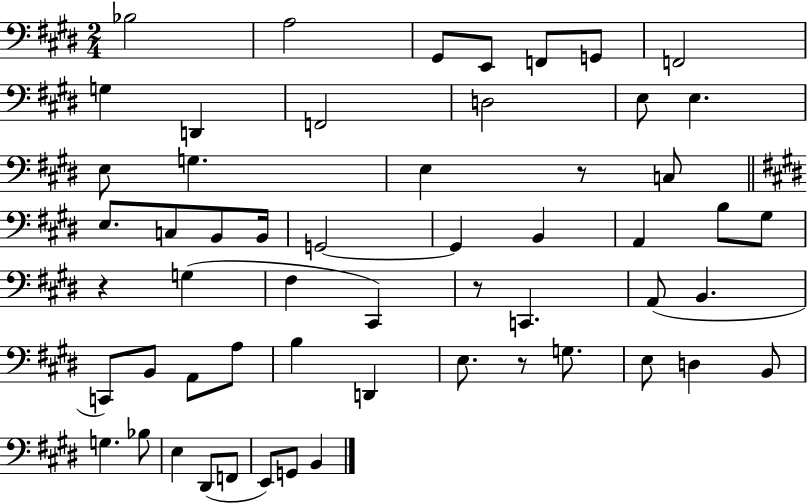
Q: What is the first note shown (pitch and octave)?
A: Bb3